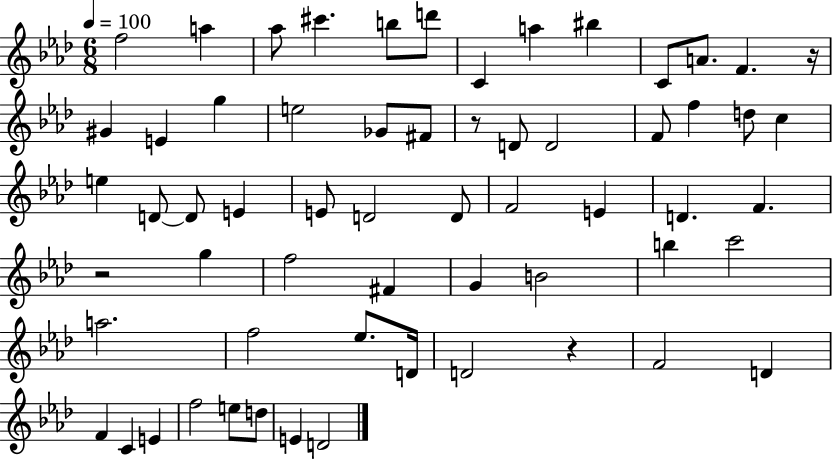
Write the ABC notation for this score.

X:1
T:
M:6/8
L:1/8
Q:1/4=100
K:Ab
f4 =a2 | a ^c'3 =b =d' | C2 =a2 ^b2 | C =A3/2 F3 z/2 |
^G2 =E2 =g2 | =e4 _G ^F | z =D =D4 | F f2 =d c2 |
=e2 =D- =D =E2 | =E =D4 =D | F4 =E2 | =D3 F3 |
z4 g2 | f4 ^F2 | G2 =B4 | =b2 c'4 |
=a6 | f4 e3/2 =D/2 | =D4 z2 | F4 =D2 |
F2 C2 =E2 | f4 =e =d | =E2 =D4 |]